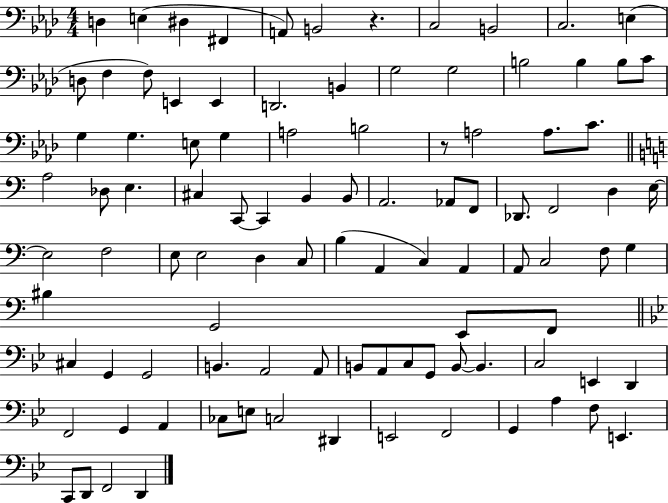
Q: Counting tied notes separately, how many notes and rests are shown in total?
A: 99